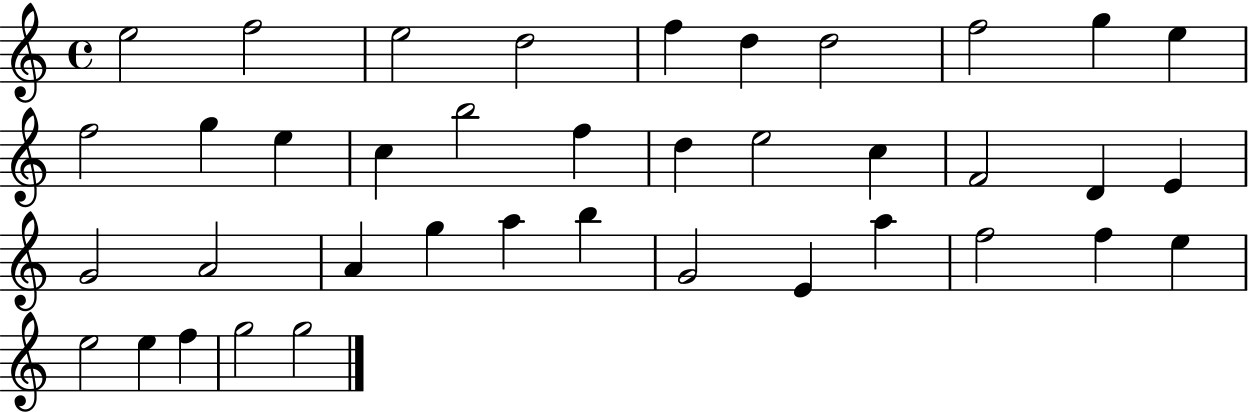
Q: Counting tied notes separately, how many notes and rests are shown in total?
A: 39